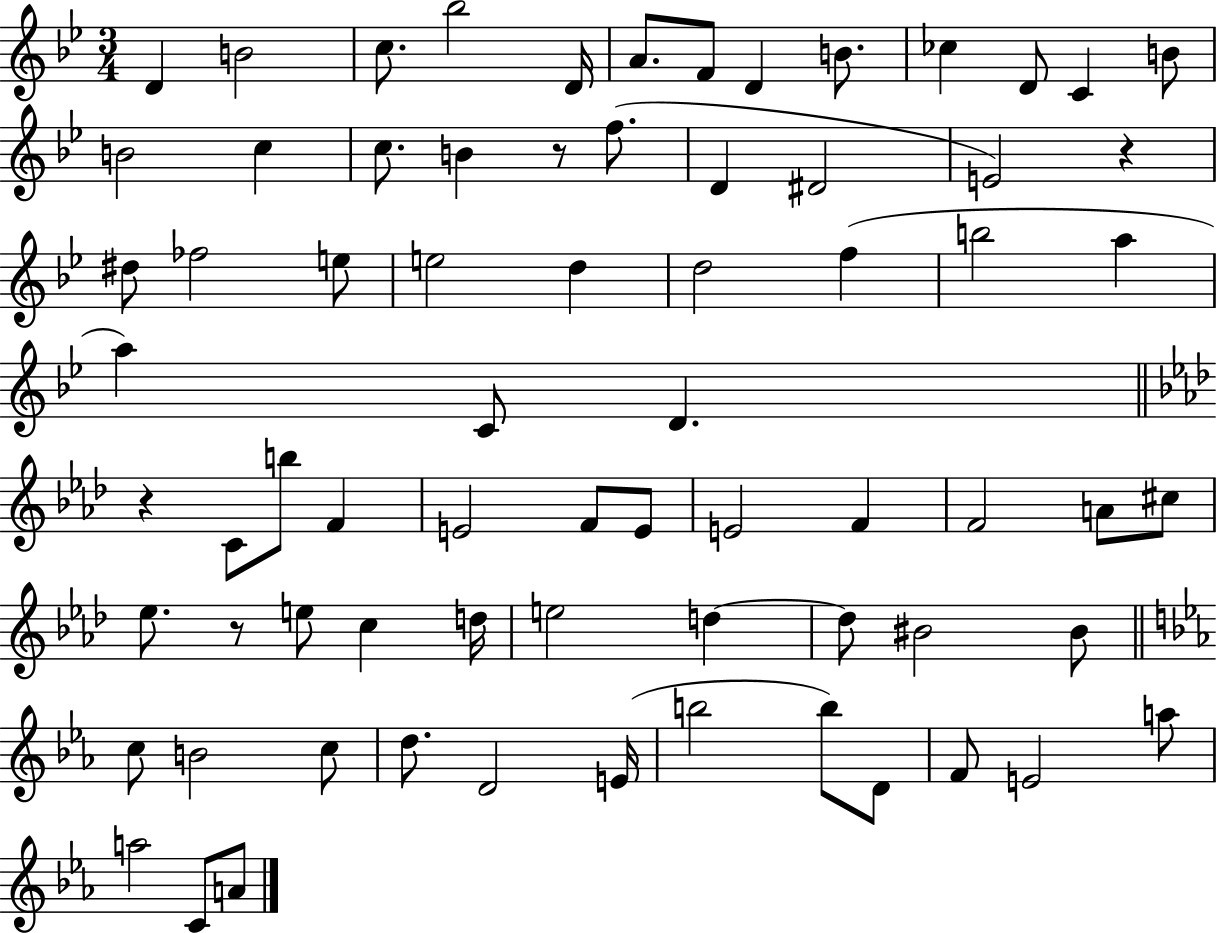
D4/q B4/h C5/e. Bb5/h D4/s A4/e. F4/e D4/q B4/e. Cb5/q D4/e C4/q B4/e B4/h C5/q C5/e. B4/q R/e F5/e. D4/q D#4/h E4/h R/q D#5/e Fb5/h E5/e E5/h D5/q D5/h F5/q B5/h A5/q A5/q C4/e D4/q. R/q C4/e B5/e F4/q E4/h F4/e E4/e E4/h F4/q F4/h A4/e C#5/e Eb5/e. R/e E5/e C5/q D5/s E5/h D5/q D5/e B#4/h B#4/e C5/e B4/h C5/e D5/e. D4/h E4/s B5/h B5/e D4/e F4/e E4/h A5/e A5/h C4/e A4/e